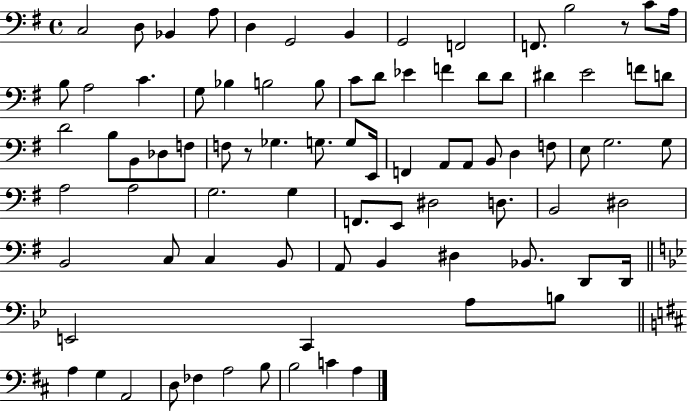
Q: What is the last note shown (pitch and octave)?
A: A3